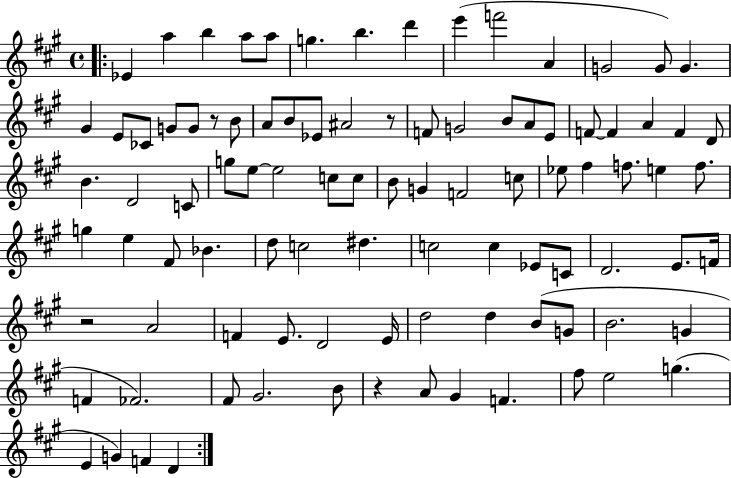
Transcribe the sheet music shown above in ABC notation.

X:1
T:
M:C
L:1/8
K:A
|: _E2 a2 b2 a a | =g3 b3 d'2 | (e'2 =f'4 A2 | =G4 =G) =G3 |
G2 E _C =G =G z B | A B _E ^A4 z | =F =G4 B A E | =F- =F2 A2 =F2 D |
B3 D4 =C | =g e- e4 =c =c | B =G2 =F4 =c | _e f2 =f3/2 =e2 =f3/2 |
=g2 e2 F _B3 | d =c4 ^d3 | =c4 =c2 _E =C | D6 E3/2 =F/2 |
z4 A4 | =F2 E3/2 D4 E/2 | d4 d2 (B =G | B6 =G2 |
=F2 _F6) | F G6 B | z2 A G2 =F3 | f e4 (=g3 |
E2 =G2) =F2 D2 :|